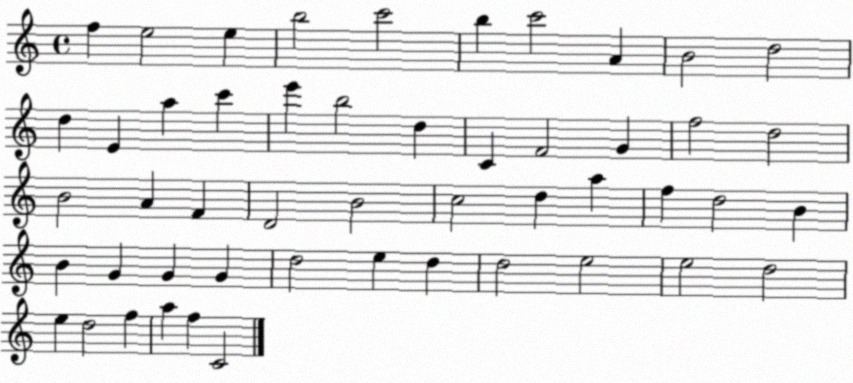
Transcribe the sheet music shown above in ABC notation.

X:1
T:
M:C
L:1/8
K:C
f2 e4 e2 | b4 c'4 | b2 c'4 A2 | B4 d4 |
d2 E2 a2 c'2 | e'2 b4 d2 | C2 F4 G2 | f4 d4 |
B4 A2 F2 | D4 B4 | c4 d2 a2 | f2 d4 B2 |
B2 G2 G2 G2 | d4 e2 d2 | d4 e4 | e4 d4 |
e2 d4 f2 | a2 f2 C4 |]